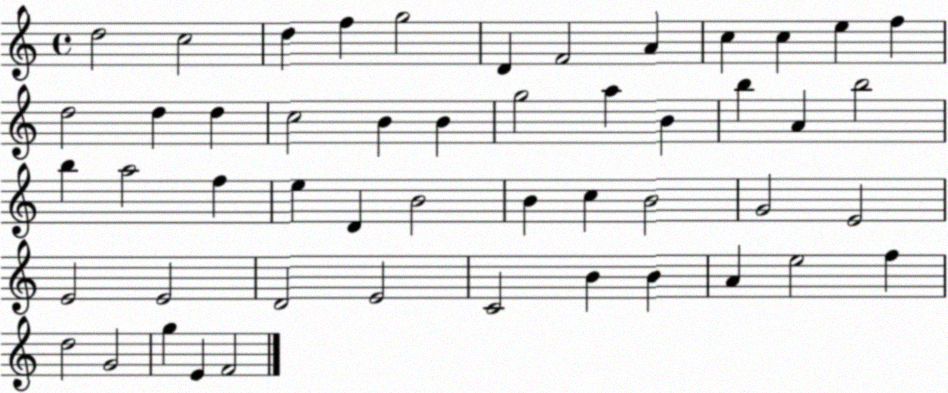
X:1
T:
M:C
L:1/8
K:C
d4 c4 | d2 f2 g4 | D2 F4 A2 | c2 c2 e2 f2 |
d4 d2 d2 | c4 B2 B2 | g4 a2 B2 | b2 A2 b4 |
b2 a4 f2 | e2 D2 B4 | B2 c2 B4 | G4 E4 |
E4 E4 | D4 E4 | C4 B2 B2 | A2 e4 f2 |
d4 G4 | g2 E2 F4 |]